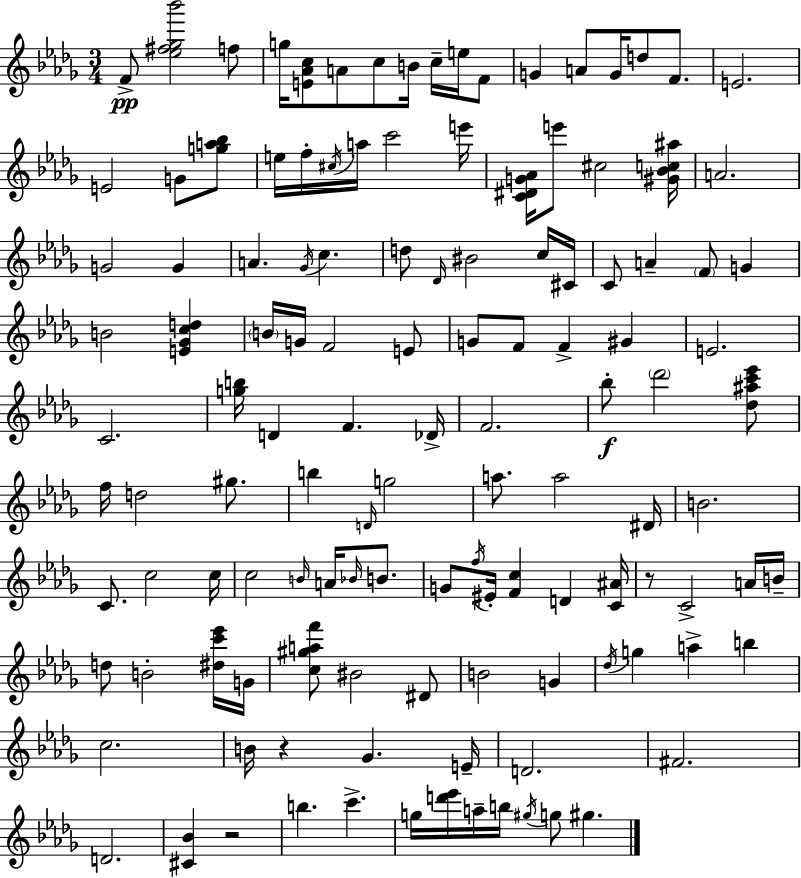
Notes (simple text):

F4/e [Eb5,F#5,Gb5,Bb6]/h F5/e G5/s [E4,Ab4,C5]/e A4/e C5/e B4/s C5/s E5/s F4/e G4/q A4/e G4/s D5/e F4/e. E4/h. E4/h G4/e [G5,A5,Bb5]/e E5/s F5/s {C#5/s} A5/s C6/h E6/s [C4,D#4,G4,Ab4]/s E6/e C#5/h [G#4,Bb4,C5,A#5]/s A4/h. G4/h G4/q A4/q. {Gb4/s} C5/q. D5/e {Db4/s} B#4/h C5/s C#4/s C4/e A4/q F4/e G4/q B4/h [E4,Gb4,C5,D5]/q B4/s G4/s F4/h E4/e G4/e F4/e F4/q G#4/q E4/h. C4/h. [G5,B5]/s D4/q F4/q. Db4/s F4/h. Bb5/e Db6/h [Db5,A#5,C6,Eb6]/e F5/s D5/h G#5/e. B5/q {D4/s} G5/h A5/e. A5/h D#4/s B4/h. C4/e. C5/h C5/s C5/h {B4/s} A4/s {Bb4/s} B4/e. G4/e {F5/s} E#4/s [F4,C5]/q D4/q [C4,A#4]/s R/e C4/h A4/s B4/s D5/e B4/h [D#5,C6,Eb6]/s G4/s [C5,G#5,A5,F6]/e B#4/h D#4/e B4/h G4/q {Db5/s} G5/q A5/q B5/q C5/h. B4/s R/q Gb4/q. E4/s D4/h. F#4/h. D4/h. [C#4,Bb4]/q R/h B5/q. C6/q. G5/s [D6,Eb6]/s A5/s B5/s {G#5/s} G5/e G#5/q.